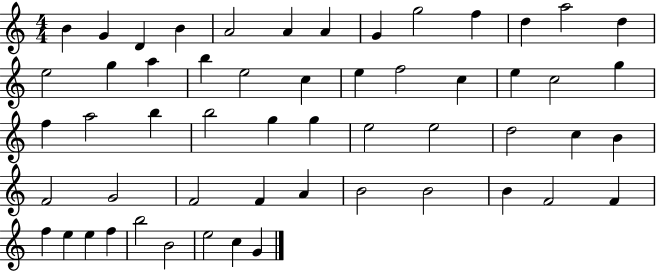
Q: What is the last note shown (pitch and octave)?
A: G4